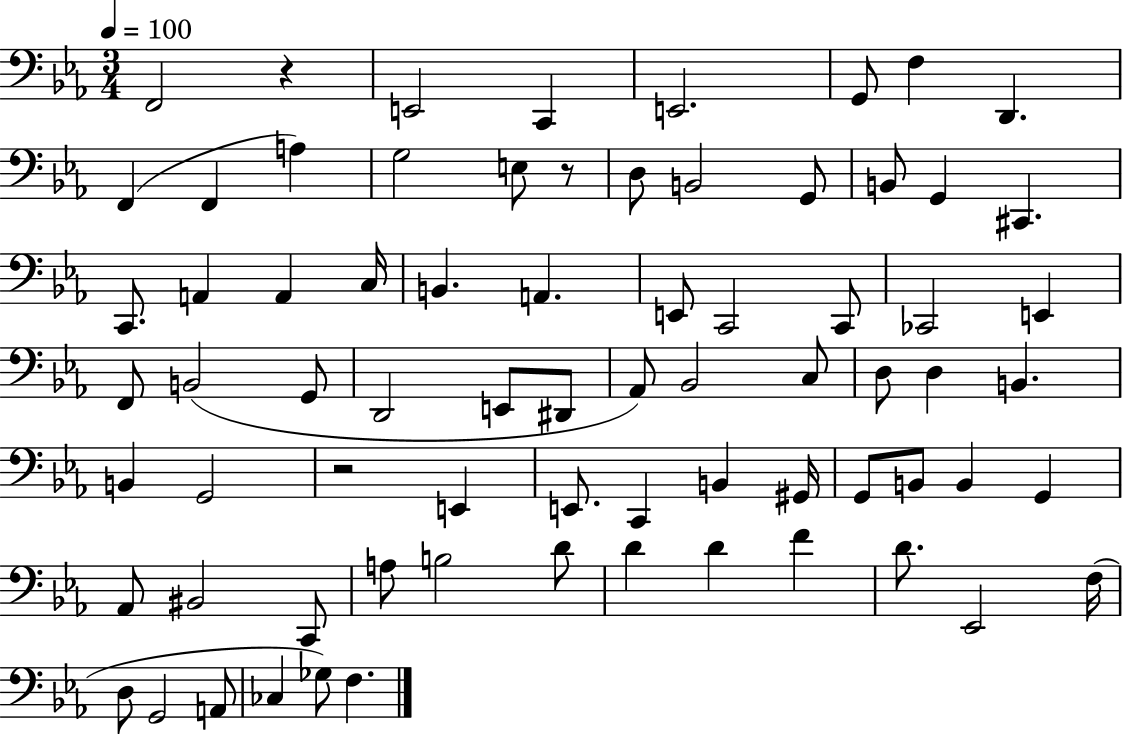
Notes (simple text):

F2/h R/q E2/h C2/q E2/h. G2/e F3/q D2/q. F2/q F2/q A3/q G3/h E3/e R/e D3/e B2/h G2/e B2/e G2/q C#2/q. C2/e. A2/q A2/q C3/s B2/q. A2/q. E2/e C2/h C2/e Cb2/h E2/q F2/e B2/h G2/e D2/h E2/e D#2/e Ab2/e Bb2/h C3/e D3/e D3/q B2/q. B2/q G2/h R/h E2/q E2/e. C2/q B2/q G#2/s G2/e B2/e B2/q G2/q Ab2/e B#2/h C2/e A3/e B3/h D4/e D4/q D4/q F4/q D4/e. Eb2/h F3/s D3/e G2/h A2/e Cb3/q Gb3/e F3/q.